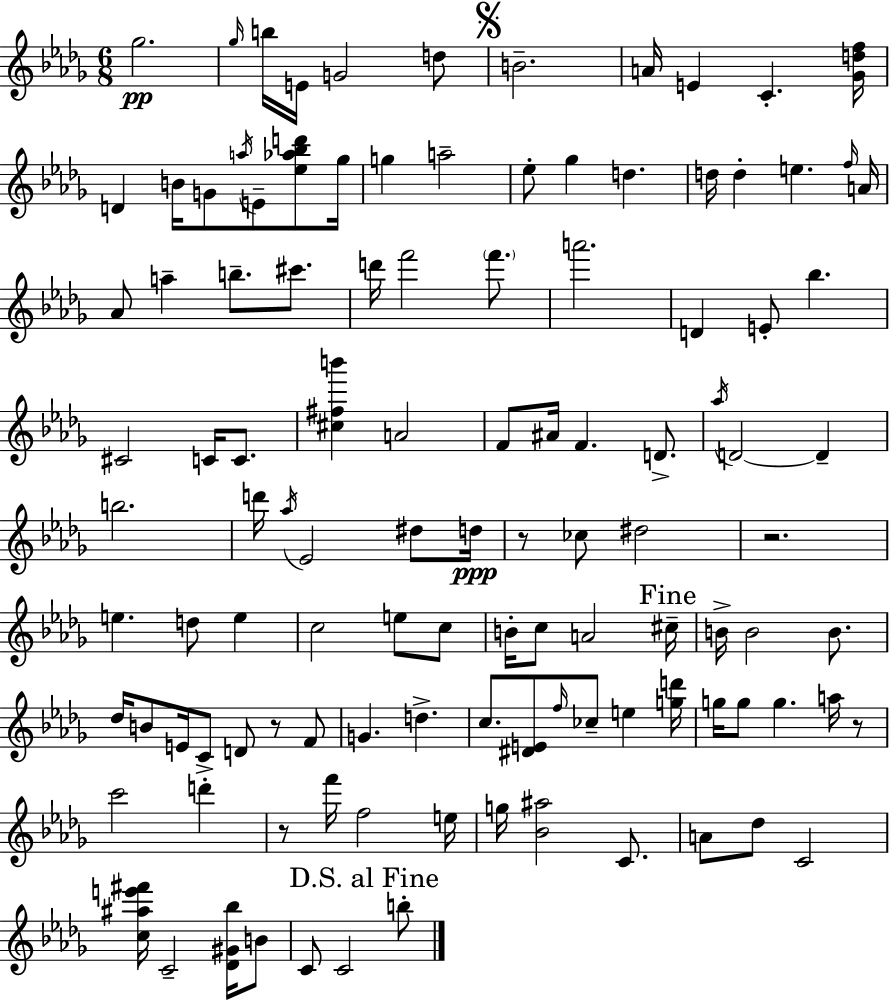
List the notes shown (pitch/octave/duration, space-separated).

Gb5/h. {Gb5/s} B5/s E4/s G4/h D5/e B4/h. A4/s E4/q C4/q. [Gb4,D5,F5]/s D4/q B4/s G4/e {A5/s} E4/e [Eb5,Ab5,Bb5,D6]/e Gb5/s G5/q A5/h Eb5/e Gb5/q D5/q. D5/s D5/q E5/q. {F5/s} A4/s Ab4/e A5/q B5/e. C#6/e. D6/s F6/h F6/e. A6/h. D4/q E4/e Bb5/q. C#4/h C4/s C4/e. [C#5,F#5,B6]/q A4/h F4/e A#4/s F4/q. D4/e. {Ab5/s} D4/h D4/q B5/h. D6/s {Ab5/s} Eb4/h D#5/e D5/s R/e Cb5/e D#5/h R/h. E5/q. D5/e E5/q C5/h E5/e C5/e B4/s C5/e A4/h C#5/s B4/s B4/h B4/e. Db5/s B4/e E4/s C4/e D4/e R/e F4/e G4/q. D5/q. C5/e. [D#4,E4]/e {F5/s} Cb5/e E5/q [G5,D6]/s G5/s G5/e G5/q. A5/s R/e C6/h D6/q R/e F6/s F5/h E5/s G5/s [Bb4,A#5]/h C4/e. A4/e Db5/e C4/h [C5,A#5,E6,F#6]/s C4/h [Db4,G#4,Bb5]/s B4/e C4/e C4/h B5/e